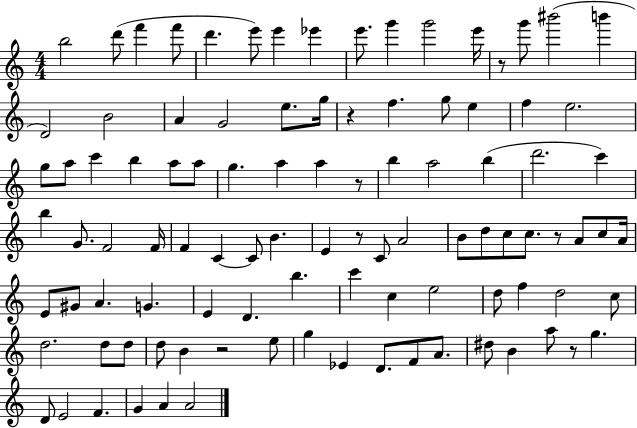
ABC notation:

X:1
T:
M:4/4
L:1/8
K:C
b4 (d' f'2 f' | d'3 e') e'2 _e'2 | e'3/2 g'2 g'4 e'/2 | z g' (^b'4 =b'2 |
D4) B4 | A2 G4 e3/2 g/2 | z2 f3 g e2 | f2 e6 |
g a c'2 b2 a a | g3 a2 a2 z | b2 a4 (b2 | d'6 c'2) |
b2 G3/2 F4 F/2 | F2 C2- C B3 | E2 z C A4 | B d c c3/2 z A c A/2 |
E ^G A3 =G3 | E2 D3 b3 | c'2 c2 e4 | d f2 d4 c |
d6 d d | d B2 z4 e | g2 _E2 D3/2 F A3/2 | ^d B2 a z g3 |
D E4 F3 | G2 A2 A4 |]